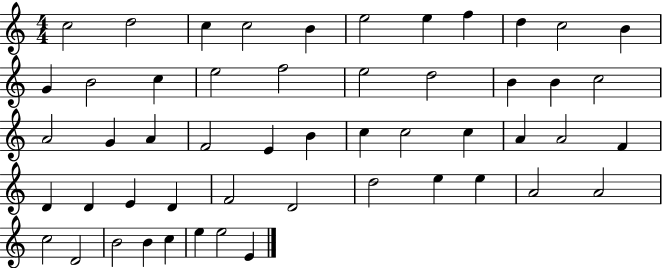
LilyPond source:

{
  \clef treble
  \numericTimeSignature
  \time 4/4
  \key c \major
  c''2 d''2 | c''4 c''2 b'4 | e''2 e''4 f''4 | d''4 c''2 b'4 | \break g'4 b'2 c''4 | e''2 f''2 | e''2 d''2 | b'4 b'4 c''2 | \break a'2 g'4 a'4 | f'2 e'4 b'4 | c''4 c''2 c''4 | a'4 a'2 f'4 | \break d'4 d'4 e'4 d'4 | f'2 d'2 | d''2 e''4 e''4 | a'2 a'2 | \break c''2 d'2 | b'2 b'4 c''4 | e''4 e''2 e'4 | \bar "|."
}